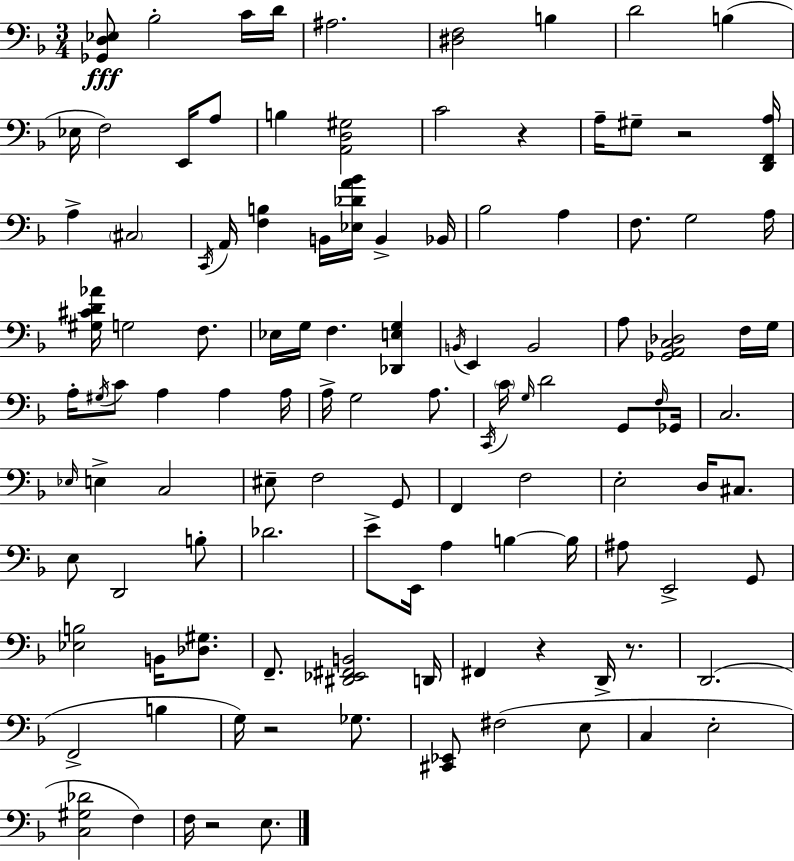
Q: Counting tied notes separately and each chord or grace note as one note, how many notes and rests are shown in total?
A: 115